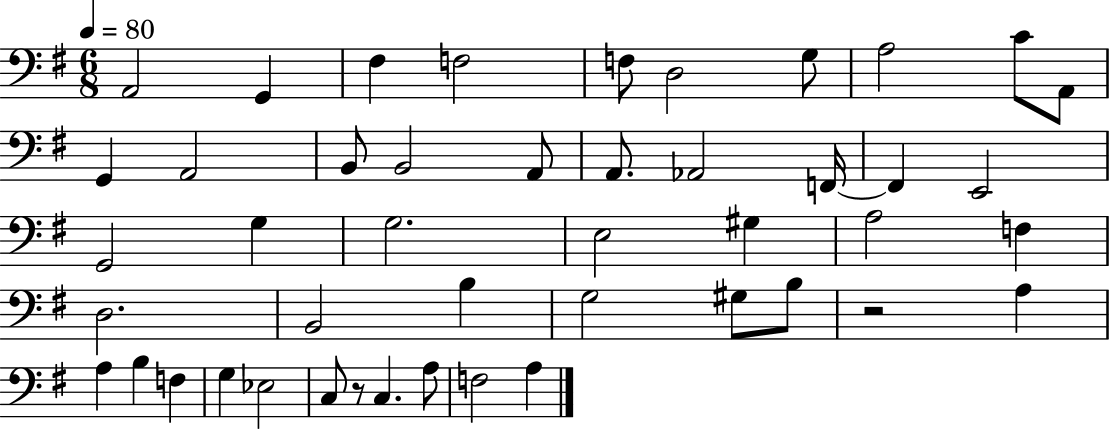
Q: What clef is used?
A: bass